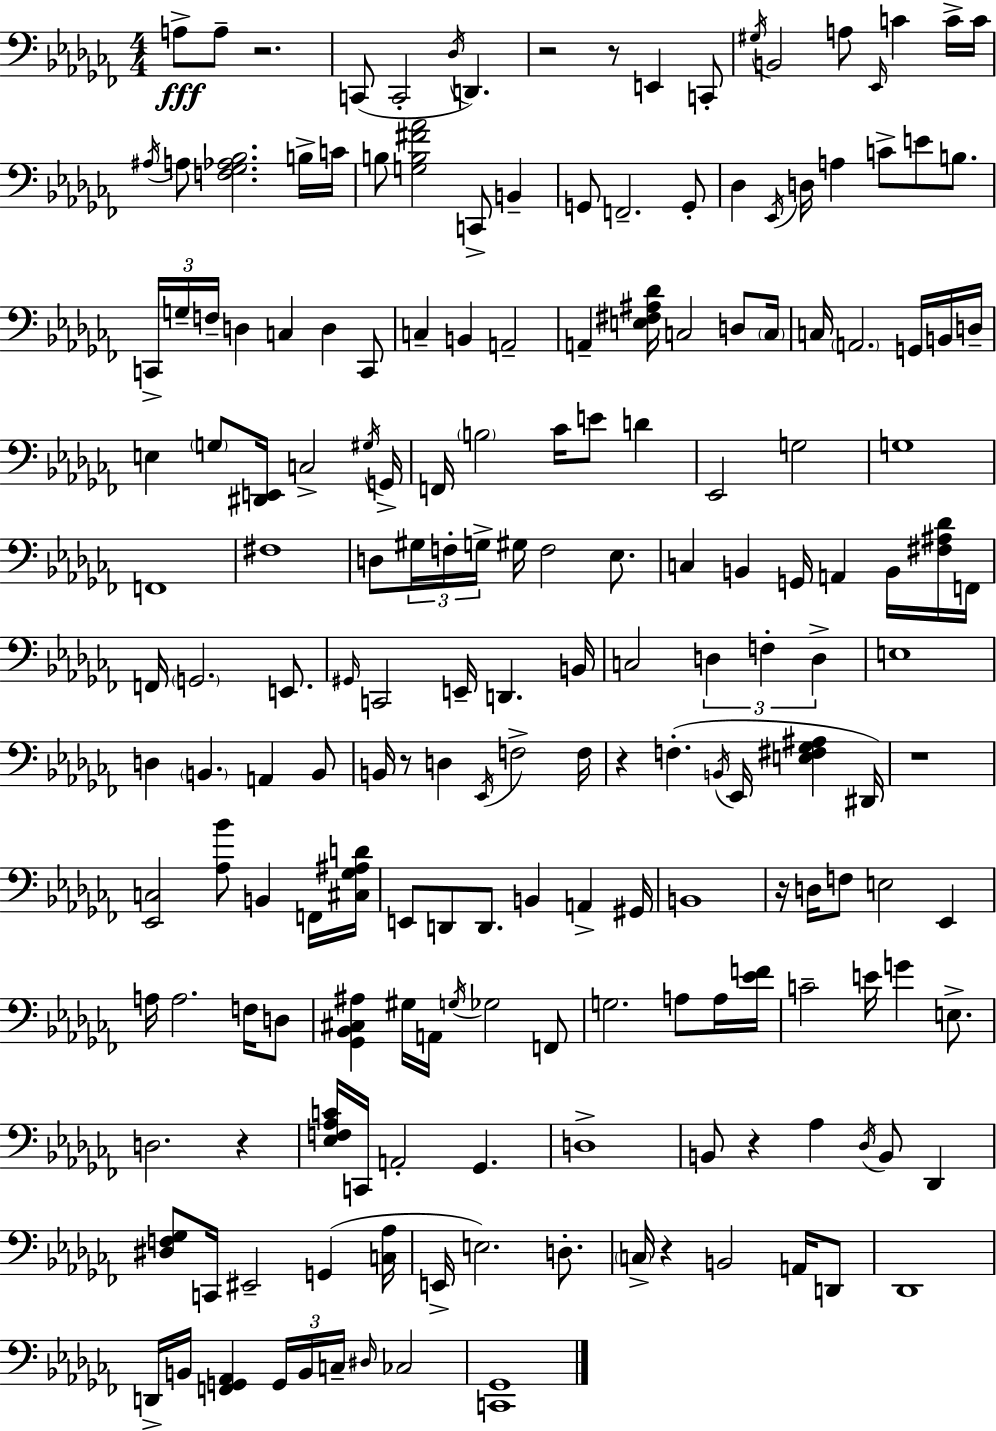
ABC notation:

X:1
T:
M:4/4
L:1/8
K:Abm clef=bass
!fff!!accent!=A, !tenuto!=A, z6 | (=C,, .=C,,4 {/D,/2} =D,,3) | z4 z =E,,2 .=C,, | {/^G,/2} =B,,4 =A, {E,,/2} =C2 !accent!=C/2 =C/2 |
{/^A,/2} =A, [=F,G,_A,B,]6 !accent!=B,/2 =C/2 | =B, [=G,=B,^FA]4 !accent!=C,, !tenuto!=B,,2 | =G,, !tenuto!=F,,6 .=G,, | D,2 {/E,,/2} =D,/2 =A,2 !accent!=C =E =B,3/2 |
(3!accent!=C,,/2 !tenuto!=G,/2 !tenuto!=F,/2 =D,2 =C,2 =D,2 =C,, | !tenuto!=C,2 =B,,2 !tenuto!=A,,4 | !tenuto!=A,,2 [=E,^F,^A,D]/2 =C,4 =D, =C,/2 | =C,/2 =A,,6 =G,,/2 =B,,/2 !tenuto!=D,/2 |
=E,2 =G, [^D,,=E,,]/2 !accent!=C,4 {/^G,/2} !accent!=G,,/2 | =F,,/2 =B,4 C/2 =E =D2 | E,,4 =G,4 | =G,8 |
=F,,8 | ^F,8 | =D, (3^G,/2 .=F,/2 !accent!=G,/2 ^G,/2 =F,4 E,3/2 | =C,2 =B,,2 =G,,/2 =A,,2 =B,,/2 [^F,^A,D]/2 =F,,/2 |
=F,,/2 =G,,6 =E,,3/2 | {^G,,/2} =C,,4 !tenuto!=E,,/2 =D,,3 =B,,/2 | =C,4 (3=D,2 .=F,2 !accent!=D,2 | =E,8 |
=D,2 =B,,3 =A,,2 =B,, | =B,,/2 z =D,2 {/E,,/2} !accent!=F,4 =F,/2 | z2 (.=F,3 {/=B,,/2} E,,/2 [=E,^F,G,^A,]2 ^D,,/2) | z8 |
[E,,=C,]4 [A,B] =B,,2 =F,,/2 [^C,G,^A,=D]/2 | =E,, =D,, =D,,3/2 =B,,2 !accent!=A,,2 ^G,,/2 | =B,,8 | z/2 =D,/2 =F, =E,4 _E,,2 |
=A,/2 =A,6 =F,/2 =D, | [G,,B,,^C,^A,]2 ^G,/2 =A,,/2 {/=G,/2} _G,4 =F,, | =G,6 =A, =A,/2 [E=F]/2 | !tenuto!=C4 =E/2 =G2 !accent!=E,3/2 |
=D,6 z2 | [E,=F,A,=C]/2 =C,,/2 .=A,,4 G,,3 | !accent!=D,8 | =B,, z2 A,2 {/D,/2} =B,, D,,2 |
[^D,=F,G,] =C,,/2 !tenuto!^E,,4 (=G,,2 [=C,A,]/2 | !accent!=E,,/2 =E,6) .=D,3/2 | !accent!=C,/2 z2 =B,,4 =A,,/2 =D,, | D,,8 |
!accent!=D,,/2 =B,,/2 [=F,,=G,,A,,]2 (3=G,,/2 =B,,/2 !tenuto!=C,/2 {^D,/2} _C,4 | [=C,,G,,]8 |]